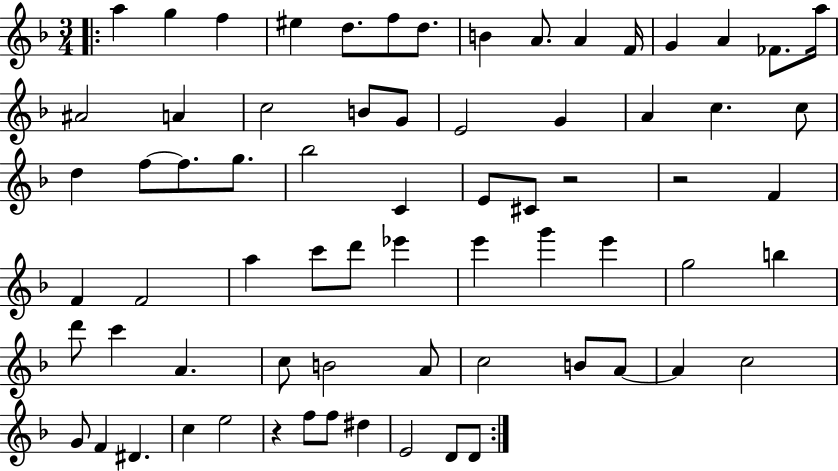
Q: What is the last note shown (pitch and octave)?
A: D4